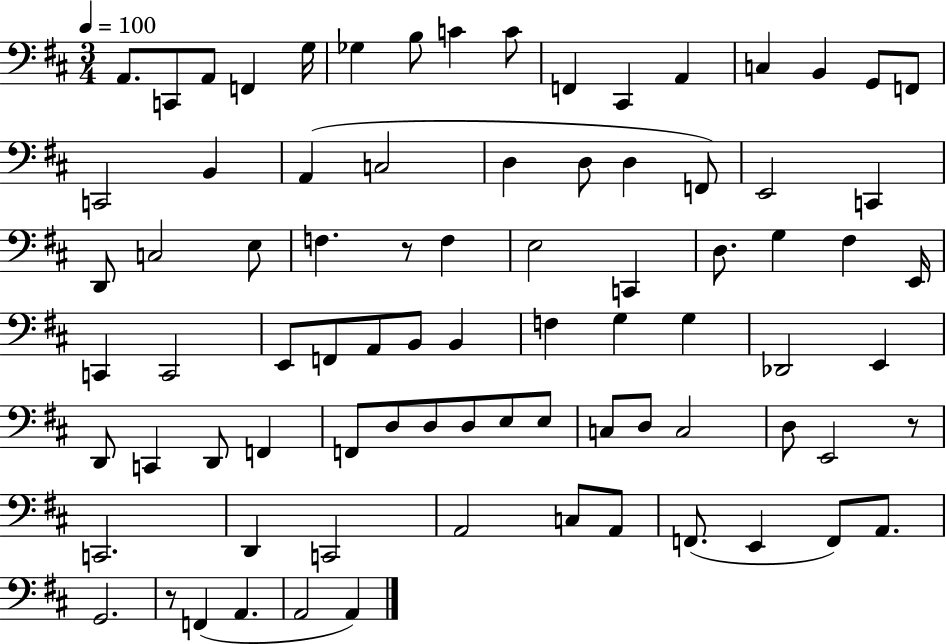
A2/e. C2/e A2/e F2/q G3/s Gb3/q B3/e C4/q C4/e F2/q C#2/q A2/q C3/q B2/q G2/e F2/e C2/h B2/q A2/q C3/h D3/q D3/e D3/q F2/e E2/h C2/q D2/e C3/h E3/e F3/q. R/e F3/q E3/h C2/q D3/e. G3/q F#3/q E2/s C2/q C2/h E2/e F2/e A2/e B2/e B2/q F3/q G3/q G3/q Db2/h E2/q D2/e C2/q D2/e F2/q F2/e D3/e D3/e D3/e E3/e E3/e C3/e D3/e C3/h D3/e E2/h R/e C2/h. D2/q C2/h A2/h C3/e A2/e F2/e. E2/q F2/e A2/e. G2/h. R/e F2/q A2/q. A2/h A2/q